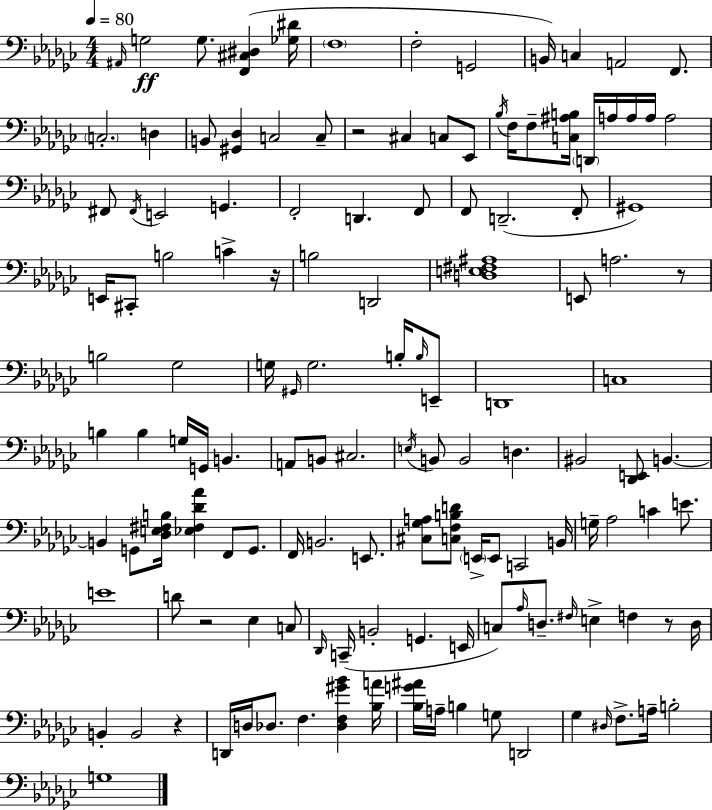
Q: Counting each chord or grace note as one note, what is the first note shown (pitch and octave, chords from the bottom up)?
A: A#2